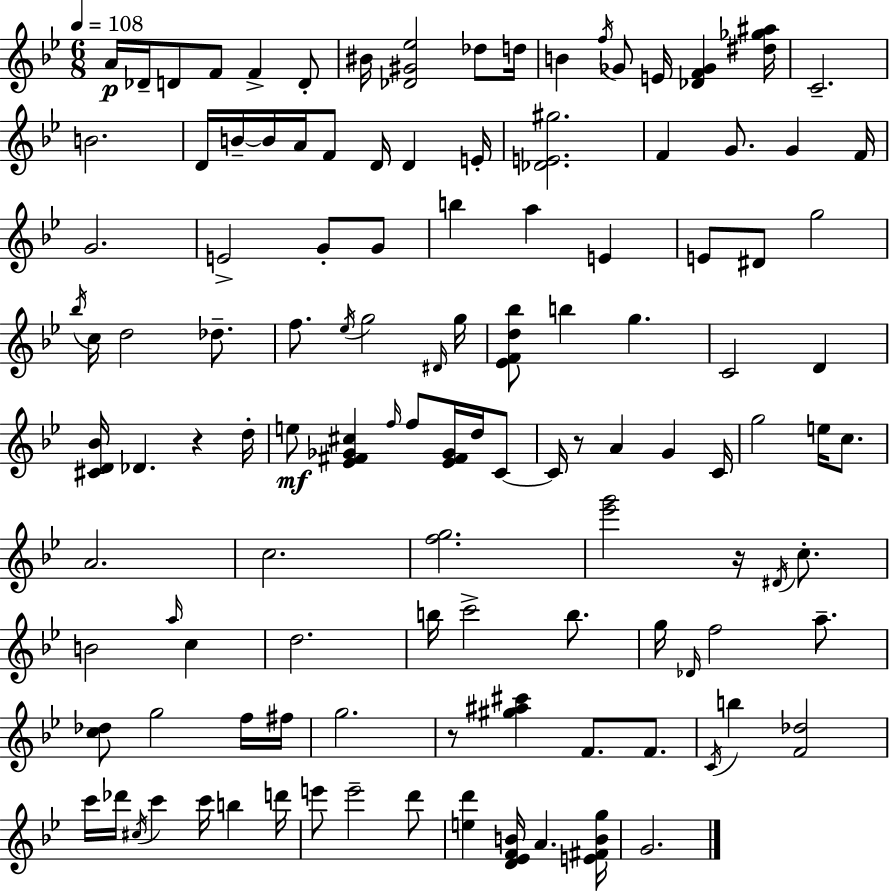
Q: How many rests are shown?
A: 4